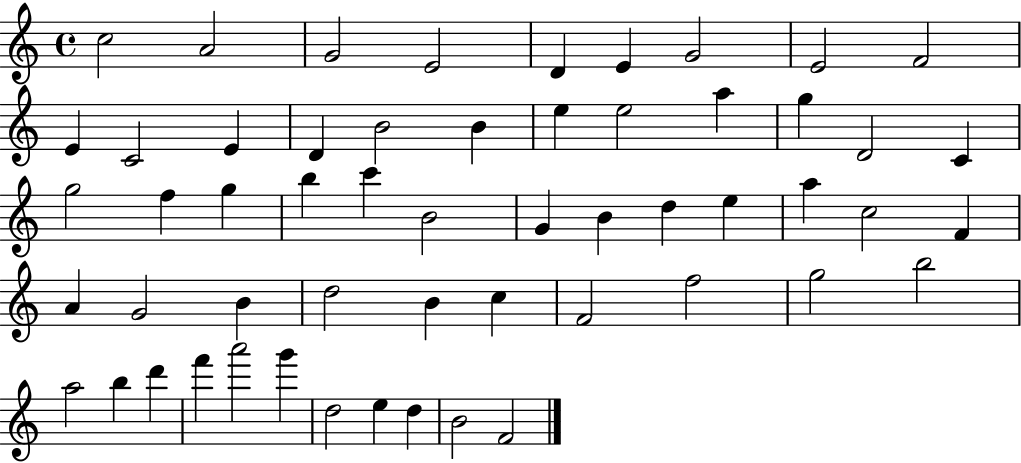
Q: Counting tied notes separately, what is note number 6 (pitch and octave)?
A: E4